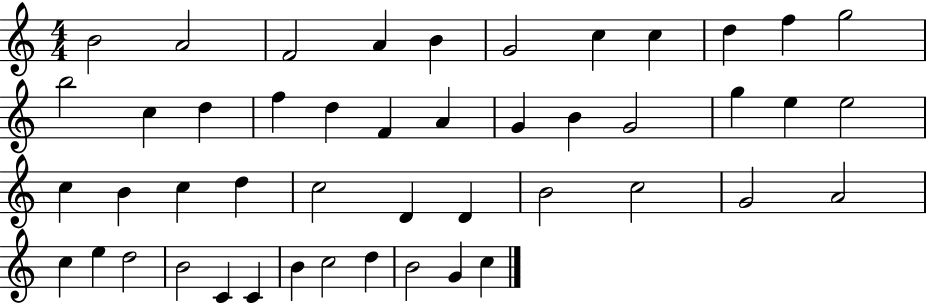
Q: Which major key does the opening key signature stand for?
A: C major